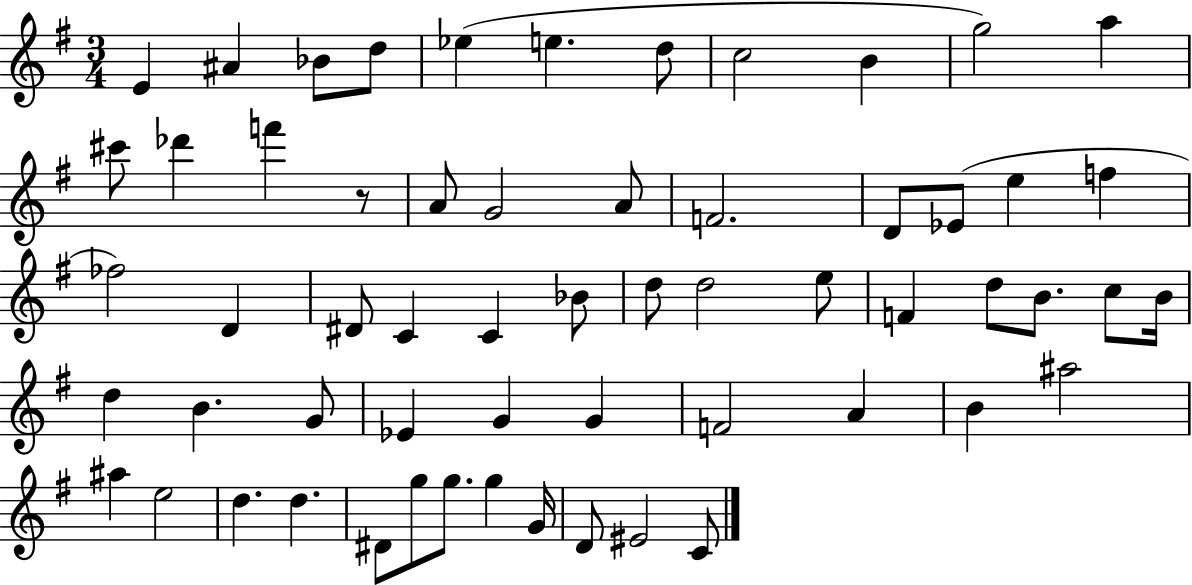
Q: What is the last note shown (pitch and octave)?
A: C4